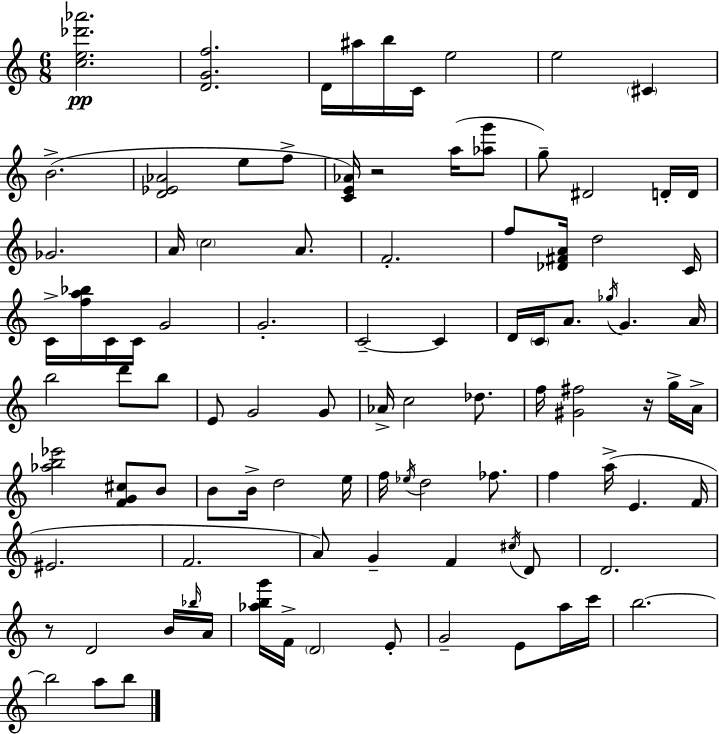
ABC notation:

X:1
T:
M:6/8
L:1/8
K:Am
!pp![ce_d'_a']6 | [DGf]6 | D/2 ^a/2 b/2 C/2 e4 | e4 ^C2 |
(!accent!B6 | [D_E_A]4 =e !accent!f | [CE_A]/2) z4 (=a/2 [_ag'] | !tenuto!g) ^D4 .=D/2 =D/2 |
_G6 | A/2 c4 A3/2 | .F6 | f [_D^FA]/2 =d4 C/2 |
!accent!C/2 [fa_b]/2 C/2 C/2 G4 | .G6 | !tenuto!C4- C2 | D/2 C/2 A3/2 {/_g/2} =G3 A/2 |
b4 d' b | E G4 G | !accent!_A/2 c4 _d3/2 | f/2 [^G^f]4 z/2 !accent!=g/2 !accent!A/2 |
[_ab_e']4 [FG^c] B | B !accent!B/2 d4 e/2 | f/2 {/_e/2} d4 _f3/2 | f2 (!accent!a/2 E3 F/2 |
^E6 | F6 | A) !tenuto!G2 F2 {/^c/2} D | D6 |
z D4 B/2 {_b/2} A/2 | [_abg']/2 !accent!F/2 D4 .E | !tenuto!G4 E a/2 c'/2 | b6- |
b4 a b |]